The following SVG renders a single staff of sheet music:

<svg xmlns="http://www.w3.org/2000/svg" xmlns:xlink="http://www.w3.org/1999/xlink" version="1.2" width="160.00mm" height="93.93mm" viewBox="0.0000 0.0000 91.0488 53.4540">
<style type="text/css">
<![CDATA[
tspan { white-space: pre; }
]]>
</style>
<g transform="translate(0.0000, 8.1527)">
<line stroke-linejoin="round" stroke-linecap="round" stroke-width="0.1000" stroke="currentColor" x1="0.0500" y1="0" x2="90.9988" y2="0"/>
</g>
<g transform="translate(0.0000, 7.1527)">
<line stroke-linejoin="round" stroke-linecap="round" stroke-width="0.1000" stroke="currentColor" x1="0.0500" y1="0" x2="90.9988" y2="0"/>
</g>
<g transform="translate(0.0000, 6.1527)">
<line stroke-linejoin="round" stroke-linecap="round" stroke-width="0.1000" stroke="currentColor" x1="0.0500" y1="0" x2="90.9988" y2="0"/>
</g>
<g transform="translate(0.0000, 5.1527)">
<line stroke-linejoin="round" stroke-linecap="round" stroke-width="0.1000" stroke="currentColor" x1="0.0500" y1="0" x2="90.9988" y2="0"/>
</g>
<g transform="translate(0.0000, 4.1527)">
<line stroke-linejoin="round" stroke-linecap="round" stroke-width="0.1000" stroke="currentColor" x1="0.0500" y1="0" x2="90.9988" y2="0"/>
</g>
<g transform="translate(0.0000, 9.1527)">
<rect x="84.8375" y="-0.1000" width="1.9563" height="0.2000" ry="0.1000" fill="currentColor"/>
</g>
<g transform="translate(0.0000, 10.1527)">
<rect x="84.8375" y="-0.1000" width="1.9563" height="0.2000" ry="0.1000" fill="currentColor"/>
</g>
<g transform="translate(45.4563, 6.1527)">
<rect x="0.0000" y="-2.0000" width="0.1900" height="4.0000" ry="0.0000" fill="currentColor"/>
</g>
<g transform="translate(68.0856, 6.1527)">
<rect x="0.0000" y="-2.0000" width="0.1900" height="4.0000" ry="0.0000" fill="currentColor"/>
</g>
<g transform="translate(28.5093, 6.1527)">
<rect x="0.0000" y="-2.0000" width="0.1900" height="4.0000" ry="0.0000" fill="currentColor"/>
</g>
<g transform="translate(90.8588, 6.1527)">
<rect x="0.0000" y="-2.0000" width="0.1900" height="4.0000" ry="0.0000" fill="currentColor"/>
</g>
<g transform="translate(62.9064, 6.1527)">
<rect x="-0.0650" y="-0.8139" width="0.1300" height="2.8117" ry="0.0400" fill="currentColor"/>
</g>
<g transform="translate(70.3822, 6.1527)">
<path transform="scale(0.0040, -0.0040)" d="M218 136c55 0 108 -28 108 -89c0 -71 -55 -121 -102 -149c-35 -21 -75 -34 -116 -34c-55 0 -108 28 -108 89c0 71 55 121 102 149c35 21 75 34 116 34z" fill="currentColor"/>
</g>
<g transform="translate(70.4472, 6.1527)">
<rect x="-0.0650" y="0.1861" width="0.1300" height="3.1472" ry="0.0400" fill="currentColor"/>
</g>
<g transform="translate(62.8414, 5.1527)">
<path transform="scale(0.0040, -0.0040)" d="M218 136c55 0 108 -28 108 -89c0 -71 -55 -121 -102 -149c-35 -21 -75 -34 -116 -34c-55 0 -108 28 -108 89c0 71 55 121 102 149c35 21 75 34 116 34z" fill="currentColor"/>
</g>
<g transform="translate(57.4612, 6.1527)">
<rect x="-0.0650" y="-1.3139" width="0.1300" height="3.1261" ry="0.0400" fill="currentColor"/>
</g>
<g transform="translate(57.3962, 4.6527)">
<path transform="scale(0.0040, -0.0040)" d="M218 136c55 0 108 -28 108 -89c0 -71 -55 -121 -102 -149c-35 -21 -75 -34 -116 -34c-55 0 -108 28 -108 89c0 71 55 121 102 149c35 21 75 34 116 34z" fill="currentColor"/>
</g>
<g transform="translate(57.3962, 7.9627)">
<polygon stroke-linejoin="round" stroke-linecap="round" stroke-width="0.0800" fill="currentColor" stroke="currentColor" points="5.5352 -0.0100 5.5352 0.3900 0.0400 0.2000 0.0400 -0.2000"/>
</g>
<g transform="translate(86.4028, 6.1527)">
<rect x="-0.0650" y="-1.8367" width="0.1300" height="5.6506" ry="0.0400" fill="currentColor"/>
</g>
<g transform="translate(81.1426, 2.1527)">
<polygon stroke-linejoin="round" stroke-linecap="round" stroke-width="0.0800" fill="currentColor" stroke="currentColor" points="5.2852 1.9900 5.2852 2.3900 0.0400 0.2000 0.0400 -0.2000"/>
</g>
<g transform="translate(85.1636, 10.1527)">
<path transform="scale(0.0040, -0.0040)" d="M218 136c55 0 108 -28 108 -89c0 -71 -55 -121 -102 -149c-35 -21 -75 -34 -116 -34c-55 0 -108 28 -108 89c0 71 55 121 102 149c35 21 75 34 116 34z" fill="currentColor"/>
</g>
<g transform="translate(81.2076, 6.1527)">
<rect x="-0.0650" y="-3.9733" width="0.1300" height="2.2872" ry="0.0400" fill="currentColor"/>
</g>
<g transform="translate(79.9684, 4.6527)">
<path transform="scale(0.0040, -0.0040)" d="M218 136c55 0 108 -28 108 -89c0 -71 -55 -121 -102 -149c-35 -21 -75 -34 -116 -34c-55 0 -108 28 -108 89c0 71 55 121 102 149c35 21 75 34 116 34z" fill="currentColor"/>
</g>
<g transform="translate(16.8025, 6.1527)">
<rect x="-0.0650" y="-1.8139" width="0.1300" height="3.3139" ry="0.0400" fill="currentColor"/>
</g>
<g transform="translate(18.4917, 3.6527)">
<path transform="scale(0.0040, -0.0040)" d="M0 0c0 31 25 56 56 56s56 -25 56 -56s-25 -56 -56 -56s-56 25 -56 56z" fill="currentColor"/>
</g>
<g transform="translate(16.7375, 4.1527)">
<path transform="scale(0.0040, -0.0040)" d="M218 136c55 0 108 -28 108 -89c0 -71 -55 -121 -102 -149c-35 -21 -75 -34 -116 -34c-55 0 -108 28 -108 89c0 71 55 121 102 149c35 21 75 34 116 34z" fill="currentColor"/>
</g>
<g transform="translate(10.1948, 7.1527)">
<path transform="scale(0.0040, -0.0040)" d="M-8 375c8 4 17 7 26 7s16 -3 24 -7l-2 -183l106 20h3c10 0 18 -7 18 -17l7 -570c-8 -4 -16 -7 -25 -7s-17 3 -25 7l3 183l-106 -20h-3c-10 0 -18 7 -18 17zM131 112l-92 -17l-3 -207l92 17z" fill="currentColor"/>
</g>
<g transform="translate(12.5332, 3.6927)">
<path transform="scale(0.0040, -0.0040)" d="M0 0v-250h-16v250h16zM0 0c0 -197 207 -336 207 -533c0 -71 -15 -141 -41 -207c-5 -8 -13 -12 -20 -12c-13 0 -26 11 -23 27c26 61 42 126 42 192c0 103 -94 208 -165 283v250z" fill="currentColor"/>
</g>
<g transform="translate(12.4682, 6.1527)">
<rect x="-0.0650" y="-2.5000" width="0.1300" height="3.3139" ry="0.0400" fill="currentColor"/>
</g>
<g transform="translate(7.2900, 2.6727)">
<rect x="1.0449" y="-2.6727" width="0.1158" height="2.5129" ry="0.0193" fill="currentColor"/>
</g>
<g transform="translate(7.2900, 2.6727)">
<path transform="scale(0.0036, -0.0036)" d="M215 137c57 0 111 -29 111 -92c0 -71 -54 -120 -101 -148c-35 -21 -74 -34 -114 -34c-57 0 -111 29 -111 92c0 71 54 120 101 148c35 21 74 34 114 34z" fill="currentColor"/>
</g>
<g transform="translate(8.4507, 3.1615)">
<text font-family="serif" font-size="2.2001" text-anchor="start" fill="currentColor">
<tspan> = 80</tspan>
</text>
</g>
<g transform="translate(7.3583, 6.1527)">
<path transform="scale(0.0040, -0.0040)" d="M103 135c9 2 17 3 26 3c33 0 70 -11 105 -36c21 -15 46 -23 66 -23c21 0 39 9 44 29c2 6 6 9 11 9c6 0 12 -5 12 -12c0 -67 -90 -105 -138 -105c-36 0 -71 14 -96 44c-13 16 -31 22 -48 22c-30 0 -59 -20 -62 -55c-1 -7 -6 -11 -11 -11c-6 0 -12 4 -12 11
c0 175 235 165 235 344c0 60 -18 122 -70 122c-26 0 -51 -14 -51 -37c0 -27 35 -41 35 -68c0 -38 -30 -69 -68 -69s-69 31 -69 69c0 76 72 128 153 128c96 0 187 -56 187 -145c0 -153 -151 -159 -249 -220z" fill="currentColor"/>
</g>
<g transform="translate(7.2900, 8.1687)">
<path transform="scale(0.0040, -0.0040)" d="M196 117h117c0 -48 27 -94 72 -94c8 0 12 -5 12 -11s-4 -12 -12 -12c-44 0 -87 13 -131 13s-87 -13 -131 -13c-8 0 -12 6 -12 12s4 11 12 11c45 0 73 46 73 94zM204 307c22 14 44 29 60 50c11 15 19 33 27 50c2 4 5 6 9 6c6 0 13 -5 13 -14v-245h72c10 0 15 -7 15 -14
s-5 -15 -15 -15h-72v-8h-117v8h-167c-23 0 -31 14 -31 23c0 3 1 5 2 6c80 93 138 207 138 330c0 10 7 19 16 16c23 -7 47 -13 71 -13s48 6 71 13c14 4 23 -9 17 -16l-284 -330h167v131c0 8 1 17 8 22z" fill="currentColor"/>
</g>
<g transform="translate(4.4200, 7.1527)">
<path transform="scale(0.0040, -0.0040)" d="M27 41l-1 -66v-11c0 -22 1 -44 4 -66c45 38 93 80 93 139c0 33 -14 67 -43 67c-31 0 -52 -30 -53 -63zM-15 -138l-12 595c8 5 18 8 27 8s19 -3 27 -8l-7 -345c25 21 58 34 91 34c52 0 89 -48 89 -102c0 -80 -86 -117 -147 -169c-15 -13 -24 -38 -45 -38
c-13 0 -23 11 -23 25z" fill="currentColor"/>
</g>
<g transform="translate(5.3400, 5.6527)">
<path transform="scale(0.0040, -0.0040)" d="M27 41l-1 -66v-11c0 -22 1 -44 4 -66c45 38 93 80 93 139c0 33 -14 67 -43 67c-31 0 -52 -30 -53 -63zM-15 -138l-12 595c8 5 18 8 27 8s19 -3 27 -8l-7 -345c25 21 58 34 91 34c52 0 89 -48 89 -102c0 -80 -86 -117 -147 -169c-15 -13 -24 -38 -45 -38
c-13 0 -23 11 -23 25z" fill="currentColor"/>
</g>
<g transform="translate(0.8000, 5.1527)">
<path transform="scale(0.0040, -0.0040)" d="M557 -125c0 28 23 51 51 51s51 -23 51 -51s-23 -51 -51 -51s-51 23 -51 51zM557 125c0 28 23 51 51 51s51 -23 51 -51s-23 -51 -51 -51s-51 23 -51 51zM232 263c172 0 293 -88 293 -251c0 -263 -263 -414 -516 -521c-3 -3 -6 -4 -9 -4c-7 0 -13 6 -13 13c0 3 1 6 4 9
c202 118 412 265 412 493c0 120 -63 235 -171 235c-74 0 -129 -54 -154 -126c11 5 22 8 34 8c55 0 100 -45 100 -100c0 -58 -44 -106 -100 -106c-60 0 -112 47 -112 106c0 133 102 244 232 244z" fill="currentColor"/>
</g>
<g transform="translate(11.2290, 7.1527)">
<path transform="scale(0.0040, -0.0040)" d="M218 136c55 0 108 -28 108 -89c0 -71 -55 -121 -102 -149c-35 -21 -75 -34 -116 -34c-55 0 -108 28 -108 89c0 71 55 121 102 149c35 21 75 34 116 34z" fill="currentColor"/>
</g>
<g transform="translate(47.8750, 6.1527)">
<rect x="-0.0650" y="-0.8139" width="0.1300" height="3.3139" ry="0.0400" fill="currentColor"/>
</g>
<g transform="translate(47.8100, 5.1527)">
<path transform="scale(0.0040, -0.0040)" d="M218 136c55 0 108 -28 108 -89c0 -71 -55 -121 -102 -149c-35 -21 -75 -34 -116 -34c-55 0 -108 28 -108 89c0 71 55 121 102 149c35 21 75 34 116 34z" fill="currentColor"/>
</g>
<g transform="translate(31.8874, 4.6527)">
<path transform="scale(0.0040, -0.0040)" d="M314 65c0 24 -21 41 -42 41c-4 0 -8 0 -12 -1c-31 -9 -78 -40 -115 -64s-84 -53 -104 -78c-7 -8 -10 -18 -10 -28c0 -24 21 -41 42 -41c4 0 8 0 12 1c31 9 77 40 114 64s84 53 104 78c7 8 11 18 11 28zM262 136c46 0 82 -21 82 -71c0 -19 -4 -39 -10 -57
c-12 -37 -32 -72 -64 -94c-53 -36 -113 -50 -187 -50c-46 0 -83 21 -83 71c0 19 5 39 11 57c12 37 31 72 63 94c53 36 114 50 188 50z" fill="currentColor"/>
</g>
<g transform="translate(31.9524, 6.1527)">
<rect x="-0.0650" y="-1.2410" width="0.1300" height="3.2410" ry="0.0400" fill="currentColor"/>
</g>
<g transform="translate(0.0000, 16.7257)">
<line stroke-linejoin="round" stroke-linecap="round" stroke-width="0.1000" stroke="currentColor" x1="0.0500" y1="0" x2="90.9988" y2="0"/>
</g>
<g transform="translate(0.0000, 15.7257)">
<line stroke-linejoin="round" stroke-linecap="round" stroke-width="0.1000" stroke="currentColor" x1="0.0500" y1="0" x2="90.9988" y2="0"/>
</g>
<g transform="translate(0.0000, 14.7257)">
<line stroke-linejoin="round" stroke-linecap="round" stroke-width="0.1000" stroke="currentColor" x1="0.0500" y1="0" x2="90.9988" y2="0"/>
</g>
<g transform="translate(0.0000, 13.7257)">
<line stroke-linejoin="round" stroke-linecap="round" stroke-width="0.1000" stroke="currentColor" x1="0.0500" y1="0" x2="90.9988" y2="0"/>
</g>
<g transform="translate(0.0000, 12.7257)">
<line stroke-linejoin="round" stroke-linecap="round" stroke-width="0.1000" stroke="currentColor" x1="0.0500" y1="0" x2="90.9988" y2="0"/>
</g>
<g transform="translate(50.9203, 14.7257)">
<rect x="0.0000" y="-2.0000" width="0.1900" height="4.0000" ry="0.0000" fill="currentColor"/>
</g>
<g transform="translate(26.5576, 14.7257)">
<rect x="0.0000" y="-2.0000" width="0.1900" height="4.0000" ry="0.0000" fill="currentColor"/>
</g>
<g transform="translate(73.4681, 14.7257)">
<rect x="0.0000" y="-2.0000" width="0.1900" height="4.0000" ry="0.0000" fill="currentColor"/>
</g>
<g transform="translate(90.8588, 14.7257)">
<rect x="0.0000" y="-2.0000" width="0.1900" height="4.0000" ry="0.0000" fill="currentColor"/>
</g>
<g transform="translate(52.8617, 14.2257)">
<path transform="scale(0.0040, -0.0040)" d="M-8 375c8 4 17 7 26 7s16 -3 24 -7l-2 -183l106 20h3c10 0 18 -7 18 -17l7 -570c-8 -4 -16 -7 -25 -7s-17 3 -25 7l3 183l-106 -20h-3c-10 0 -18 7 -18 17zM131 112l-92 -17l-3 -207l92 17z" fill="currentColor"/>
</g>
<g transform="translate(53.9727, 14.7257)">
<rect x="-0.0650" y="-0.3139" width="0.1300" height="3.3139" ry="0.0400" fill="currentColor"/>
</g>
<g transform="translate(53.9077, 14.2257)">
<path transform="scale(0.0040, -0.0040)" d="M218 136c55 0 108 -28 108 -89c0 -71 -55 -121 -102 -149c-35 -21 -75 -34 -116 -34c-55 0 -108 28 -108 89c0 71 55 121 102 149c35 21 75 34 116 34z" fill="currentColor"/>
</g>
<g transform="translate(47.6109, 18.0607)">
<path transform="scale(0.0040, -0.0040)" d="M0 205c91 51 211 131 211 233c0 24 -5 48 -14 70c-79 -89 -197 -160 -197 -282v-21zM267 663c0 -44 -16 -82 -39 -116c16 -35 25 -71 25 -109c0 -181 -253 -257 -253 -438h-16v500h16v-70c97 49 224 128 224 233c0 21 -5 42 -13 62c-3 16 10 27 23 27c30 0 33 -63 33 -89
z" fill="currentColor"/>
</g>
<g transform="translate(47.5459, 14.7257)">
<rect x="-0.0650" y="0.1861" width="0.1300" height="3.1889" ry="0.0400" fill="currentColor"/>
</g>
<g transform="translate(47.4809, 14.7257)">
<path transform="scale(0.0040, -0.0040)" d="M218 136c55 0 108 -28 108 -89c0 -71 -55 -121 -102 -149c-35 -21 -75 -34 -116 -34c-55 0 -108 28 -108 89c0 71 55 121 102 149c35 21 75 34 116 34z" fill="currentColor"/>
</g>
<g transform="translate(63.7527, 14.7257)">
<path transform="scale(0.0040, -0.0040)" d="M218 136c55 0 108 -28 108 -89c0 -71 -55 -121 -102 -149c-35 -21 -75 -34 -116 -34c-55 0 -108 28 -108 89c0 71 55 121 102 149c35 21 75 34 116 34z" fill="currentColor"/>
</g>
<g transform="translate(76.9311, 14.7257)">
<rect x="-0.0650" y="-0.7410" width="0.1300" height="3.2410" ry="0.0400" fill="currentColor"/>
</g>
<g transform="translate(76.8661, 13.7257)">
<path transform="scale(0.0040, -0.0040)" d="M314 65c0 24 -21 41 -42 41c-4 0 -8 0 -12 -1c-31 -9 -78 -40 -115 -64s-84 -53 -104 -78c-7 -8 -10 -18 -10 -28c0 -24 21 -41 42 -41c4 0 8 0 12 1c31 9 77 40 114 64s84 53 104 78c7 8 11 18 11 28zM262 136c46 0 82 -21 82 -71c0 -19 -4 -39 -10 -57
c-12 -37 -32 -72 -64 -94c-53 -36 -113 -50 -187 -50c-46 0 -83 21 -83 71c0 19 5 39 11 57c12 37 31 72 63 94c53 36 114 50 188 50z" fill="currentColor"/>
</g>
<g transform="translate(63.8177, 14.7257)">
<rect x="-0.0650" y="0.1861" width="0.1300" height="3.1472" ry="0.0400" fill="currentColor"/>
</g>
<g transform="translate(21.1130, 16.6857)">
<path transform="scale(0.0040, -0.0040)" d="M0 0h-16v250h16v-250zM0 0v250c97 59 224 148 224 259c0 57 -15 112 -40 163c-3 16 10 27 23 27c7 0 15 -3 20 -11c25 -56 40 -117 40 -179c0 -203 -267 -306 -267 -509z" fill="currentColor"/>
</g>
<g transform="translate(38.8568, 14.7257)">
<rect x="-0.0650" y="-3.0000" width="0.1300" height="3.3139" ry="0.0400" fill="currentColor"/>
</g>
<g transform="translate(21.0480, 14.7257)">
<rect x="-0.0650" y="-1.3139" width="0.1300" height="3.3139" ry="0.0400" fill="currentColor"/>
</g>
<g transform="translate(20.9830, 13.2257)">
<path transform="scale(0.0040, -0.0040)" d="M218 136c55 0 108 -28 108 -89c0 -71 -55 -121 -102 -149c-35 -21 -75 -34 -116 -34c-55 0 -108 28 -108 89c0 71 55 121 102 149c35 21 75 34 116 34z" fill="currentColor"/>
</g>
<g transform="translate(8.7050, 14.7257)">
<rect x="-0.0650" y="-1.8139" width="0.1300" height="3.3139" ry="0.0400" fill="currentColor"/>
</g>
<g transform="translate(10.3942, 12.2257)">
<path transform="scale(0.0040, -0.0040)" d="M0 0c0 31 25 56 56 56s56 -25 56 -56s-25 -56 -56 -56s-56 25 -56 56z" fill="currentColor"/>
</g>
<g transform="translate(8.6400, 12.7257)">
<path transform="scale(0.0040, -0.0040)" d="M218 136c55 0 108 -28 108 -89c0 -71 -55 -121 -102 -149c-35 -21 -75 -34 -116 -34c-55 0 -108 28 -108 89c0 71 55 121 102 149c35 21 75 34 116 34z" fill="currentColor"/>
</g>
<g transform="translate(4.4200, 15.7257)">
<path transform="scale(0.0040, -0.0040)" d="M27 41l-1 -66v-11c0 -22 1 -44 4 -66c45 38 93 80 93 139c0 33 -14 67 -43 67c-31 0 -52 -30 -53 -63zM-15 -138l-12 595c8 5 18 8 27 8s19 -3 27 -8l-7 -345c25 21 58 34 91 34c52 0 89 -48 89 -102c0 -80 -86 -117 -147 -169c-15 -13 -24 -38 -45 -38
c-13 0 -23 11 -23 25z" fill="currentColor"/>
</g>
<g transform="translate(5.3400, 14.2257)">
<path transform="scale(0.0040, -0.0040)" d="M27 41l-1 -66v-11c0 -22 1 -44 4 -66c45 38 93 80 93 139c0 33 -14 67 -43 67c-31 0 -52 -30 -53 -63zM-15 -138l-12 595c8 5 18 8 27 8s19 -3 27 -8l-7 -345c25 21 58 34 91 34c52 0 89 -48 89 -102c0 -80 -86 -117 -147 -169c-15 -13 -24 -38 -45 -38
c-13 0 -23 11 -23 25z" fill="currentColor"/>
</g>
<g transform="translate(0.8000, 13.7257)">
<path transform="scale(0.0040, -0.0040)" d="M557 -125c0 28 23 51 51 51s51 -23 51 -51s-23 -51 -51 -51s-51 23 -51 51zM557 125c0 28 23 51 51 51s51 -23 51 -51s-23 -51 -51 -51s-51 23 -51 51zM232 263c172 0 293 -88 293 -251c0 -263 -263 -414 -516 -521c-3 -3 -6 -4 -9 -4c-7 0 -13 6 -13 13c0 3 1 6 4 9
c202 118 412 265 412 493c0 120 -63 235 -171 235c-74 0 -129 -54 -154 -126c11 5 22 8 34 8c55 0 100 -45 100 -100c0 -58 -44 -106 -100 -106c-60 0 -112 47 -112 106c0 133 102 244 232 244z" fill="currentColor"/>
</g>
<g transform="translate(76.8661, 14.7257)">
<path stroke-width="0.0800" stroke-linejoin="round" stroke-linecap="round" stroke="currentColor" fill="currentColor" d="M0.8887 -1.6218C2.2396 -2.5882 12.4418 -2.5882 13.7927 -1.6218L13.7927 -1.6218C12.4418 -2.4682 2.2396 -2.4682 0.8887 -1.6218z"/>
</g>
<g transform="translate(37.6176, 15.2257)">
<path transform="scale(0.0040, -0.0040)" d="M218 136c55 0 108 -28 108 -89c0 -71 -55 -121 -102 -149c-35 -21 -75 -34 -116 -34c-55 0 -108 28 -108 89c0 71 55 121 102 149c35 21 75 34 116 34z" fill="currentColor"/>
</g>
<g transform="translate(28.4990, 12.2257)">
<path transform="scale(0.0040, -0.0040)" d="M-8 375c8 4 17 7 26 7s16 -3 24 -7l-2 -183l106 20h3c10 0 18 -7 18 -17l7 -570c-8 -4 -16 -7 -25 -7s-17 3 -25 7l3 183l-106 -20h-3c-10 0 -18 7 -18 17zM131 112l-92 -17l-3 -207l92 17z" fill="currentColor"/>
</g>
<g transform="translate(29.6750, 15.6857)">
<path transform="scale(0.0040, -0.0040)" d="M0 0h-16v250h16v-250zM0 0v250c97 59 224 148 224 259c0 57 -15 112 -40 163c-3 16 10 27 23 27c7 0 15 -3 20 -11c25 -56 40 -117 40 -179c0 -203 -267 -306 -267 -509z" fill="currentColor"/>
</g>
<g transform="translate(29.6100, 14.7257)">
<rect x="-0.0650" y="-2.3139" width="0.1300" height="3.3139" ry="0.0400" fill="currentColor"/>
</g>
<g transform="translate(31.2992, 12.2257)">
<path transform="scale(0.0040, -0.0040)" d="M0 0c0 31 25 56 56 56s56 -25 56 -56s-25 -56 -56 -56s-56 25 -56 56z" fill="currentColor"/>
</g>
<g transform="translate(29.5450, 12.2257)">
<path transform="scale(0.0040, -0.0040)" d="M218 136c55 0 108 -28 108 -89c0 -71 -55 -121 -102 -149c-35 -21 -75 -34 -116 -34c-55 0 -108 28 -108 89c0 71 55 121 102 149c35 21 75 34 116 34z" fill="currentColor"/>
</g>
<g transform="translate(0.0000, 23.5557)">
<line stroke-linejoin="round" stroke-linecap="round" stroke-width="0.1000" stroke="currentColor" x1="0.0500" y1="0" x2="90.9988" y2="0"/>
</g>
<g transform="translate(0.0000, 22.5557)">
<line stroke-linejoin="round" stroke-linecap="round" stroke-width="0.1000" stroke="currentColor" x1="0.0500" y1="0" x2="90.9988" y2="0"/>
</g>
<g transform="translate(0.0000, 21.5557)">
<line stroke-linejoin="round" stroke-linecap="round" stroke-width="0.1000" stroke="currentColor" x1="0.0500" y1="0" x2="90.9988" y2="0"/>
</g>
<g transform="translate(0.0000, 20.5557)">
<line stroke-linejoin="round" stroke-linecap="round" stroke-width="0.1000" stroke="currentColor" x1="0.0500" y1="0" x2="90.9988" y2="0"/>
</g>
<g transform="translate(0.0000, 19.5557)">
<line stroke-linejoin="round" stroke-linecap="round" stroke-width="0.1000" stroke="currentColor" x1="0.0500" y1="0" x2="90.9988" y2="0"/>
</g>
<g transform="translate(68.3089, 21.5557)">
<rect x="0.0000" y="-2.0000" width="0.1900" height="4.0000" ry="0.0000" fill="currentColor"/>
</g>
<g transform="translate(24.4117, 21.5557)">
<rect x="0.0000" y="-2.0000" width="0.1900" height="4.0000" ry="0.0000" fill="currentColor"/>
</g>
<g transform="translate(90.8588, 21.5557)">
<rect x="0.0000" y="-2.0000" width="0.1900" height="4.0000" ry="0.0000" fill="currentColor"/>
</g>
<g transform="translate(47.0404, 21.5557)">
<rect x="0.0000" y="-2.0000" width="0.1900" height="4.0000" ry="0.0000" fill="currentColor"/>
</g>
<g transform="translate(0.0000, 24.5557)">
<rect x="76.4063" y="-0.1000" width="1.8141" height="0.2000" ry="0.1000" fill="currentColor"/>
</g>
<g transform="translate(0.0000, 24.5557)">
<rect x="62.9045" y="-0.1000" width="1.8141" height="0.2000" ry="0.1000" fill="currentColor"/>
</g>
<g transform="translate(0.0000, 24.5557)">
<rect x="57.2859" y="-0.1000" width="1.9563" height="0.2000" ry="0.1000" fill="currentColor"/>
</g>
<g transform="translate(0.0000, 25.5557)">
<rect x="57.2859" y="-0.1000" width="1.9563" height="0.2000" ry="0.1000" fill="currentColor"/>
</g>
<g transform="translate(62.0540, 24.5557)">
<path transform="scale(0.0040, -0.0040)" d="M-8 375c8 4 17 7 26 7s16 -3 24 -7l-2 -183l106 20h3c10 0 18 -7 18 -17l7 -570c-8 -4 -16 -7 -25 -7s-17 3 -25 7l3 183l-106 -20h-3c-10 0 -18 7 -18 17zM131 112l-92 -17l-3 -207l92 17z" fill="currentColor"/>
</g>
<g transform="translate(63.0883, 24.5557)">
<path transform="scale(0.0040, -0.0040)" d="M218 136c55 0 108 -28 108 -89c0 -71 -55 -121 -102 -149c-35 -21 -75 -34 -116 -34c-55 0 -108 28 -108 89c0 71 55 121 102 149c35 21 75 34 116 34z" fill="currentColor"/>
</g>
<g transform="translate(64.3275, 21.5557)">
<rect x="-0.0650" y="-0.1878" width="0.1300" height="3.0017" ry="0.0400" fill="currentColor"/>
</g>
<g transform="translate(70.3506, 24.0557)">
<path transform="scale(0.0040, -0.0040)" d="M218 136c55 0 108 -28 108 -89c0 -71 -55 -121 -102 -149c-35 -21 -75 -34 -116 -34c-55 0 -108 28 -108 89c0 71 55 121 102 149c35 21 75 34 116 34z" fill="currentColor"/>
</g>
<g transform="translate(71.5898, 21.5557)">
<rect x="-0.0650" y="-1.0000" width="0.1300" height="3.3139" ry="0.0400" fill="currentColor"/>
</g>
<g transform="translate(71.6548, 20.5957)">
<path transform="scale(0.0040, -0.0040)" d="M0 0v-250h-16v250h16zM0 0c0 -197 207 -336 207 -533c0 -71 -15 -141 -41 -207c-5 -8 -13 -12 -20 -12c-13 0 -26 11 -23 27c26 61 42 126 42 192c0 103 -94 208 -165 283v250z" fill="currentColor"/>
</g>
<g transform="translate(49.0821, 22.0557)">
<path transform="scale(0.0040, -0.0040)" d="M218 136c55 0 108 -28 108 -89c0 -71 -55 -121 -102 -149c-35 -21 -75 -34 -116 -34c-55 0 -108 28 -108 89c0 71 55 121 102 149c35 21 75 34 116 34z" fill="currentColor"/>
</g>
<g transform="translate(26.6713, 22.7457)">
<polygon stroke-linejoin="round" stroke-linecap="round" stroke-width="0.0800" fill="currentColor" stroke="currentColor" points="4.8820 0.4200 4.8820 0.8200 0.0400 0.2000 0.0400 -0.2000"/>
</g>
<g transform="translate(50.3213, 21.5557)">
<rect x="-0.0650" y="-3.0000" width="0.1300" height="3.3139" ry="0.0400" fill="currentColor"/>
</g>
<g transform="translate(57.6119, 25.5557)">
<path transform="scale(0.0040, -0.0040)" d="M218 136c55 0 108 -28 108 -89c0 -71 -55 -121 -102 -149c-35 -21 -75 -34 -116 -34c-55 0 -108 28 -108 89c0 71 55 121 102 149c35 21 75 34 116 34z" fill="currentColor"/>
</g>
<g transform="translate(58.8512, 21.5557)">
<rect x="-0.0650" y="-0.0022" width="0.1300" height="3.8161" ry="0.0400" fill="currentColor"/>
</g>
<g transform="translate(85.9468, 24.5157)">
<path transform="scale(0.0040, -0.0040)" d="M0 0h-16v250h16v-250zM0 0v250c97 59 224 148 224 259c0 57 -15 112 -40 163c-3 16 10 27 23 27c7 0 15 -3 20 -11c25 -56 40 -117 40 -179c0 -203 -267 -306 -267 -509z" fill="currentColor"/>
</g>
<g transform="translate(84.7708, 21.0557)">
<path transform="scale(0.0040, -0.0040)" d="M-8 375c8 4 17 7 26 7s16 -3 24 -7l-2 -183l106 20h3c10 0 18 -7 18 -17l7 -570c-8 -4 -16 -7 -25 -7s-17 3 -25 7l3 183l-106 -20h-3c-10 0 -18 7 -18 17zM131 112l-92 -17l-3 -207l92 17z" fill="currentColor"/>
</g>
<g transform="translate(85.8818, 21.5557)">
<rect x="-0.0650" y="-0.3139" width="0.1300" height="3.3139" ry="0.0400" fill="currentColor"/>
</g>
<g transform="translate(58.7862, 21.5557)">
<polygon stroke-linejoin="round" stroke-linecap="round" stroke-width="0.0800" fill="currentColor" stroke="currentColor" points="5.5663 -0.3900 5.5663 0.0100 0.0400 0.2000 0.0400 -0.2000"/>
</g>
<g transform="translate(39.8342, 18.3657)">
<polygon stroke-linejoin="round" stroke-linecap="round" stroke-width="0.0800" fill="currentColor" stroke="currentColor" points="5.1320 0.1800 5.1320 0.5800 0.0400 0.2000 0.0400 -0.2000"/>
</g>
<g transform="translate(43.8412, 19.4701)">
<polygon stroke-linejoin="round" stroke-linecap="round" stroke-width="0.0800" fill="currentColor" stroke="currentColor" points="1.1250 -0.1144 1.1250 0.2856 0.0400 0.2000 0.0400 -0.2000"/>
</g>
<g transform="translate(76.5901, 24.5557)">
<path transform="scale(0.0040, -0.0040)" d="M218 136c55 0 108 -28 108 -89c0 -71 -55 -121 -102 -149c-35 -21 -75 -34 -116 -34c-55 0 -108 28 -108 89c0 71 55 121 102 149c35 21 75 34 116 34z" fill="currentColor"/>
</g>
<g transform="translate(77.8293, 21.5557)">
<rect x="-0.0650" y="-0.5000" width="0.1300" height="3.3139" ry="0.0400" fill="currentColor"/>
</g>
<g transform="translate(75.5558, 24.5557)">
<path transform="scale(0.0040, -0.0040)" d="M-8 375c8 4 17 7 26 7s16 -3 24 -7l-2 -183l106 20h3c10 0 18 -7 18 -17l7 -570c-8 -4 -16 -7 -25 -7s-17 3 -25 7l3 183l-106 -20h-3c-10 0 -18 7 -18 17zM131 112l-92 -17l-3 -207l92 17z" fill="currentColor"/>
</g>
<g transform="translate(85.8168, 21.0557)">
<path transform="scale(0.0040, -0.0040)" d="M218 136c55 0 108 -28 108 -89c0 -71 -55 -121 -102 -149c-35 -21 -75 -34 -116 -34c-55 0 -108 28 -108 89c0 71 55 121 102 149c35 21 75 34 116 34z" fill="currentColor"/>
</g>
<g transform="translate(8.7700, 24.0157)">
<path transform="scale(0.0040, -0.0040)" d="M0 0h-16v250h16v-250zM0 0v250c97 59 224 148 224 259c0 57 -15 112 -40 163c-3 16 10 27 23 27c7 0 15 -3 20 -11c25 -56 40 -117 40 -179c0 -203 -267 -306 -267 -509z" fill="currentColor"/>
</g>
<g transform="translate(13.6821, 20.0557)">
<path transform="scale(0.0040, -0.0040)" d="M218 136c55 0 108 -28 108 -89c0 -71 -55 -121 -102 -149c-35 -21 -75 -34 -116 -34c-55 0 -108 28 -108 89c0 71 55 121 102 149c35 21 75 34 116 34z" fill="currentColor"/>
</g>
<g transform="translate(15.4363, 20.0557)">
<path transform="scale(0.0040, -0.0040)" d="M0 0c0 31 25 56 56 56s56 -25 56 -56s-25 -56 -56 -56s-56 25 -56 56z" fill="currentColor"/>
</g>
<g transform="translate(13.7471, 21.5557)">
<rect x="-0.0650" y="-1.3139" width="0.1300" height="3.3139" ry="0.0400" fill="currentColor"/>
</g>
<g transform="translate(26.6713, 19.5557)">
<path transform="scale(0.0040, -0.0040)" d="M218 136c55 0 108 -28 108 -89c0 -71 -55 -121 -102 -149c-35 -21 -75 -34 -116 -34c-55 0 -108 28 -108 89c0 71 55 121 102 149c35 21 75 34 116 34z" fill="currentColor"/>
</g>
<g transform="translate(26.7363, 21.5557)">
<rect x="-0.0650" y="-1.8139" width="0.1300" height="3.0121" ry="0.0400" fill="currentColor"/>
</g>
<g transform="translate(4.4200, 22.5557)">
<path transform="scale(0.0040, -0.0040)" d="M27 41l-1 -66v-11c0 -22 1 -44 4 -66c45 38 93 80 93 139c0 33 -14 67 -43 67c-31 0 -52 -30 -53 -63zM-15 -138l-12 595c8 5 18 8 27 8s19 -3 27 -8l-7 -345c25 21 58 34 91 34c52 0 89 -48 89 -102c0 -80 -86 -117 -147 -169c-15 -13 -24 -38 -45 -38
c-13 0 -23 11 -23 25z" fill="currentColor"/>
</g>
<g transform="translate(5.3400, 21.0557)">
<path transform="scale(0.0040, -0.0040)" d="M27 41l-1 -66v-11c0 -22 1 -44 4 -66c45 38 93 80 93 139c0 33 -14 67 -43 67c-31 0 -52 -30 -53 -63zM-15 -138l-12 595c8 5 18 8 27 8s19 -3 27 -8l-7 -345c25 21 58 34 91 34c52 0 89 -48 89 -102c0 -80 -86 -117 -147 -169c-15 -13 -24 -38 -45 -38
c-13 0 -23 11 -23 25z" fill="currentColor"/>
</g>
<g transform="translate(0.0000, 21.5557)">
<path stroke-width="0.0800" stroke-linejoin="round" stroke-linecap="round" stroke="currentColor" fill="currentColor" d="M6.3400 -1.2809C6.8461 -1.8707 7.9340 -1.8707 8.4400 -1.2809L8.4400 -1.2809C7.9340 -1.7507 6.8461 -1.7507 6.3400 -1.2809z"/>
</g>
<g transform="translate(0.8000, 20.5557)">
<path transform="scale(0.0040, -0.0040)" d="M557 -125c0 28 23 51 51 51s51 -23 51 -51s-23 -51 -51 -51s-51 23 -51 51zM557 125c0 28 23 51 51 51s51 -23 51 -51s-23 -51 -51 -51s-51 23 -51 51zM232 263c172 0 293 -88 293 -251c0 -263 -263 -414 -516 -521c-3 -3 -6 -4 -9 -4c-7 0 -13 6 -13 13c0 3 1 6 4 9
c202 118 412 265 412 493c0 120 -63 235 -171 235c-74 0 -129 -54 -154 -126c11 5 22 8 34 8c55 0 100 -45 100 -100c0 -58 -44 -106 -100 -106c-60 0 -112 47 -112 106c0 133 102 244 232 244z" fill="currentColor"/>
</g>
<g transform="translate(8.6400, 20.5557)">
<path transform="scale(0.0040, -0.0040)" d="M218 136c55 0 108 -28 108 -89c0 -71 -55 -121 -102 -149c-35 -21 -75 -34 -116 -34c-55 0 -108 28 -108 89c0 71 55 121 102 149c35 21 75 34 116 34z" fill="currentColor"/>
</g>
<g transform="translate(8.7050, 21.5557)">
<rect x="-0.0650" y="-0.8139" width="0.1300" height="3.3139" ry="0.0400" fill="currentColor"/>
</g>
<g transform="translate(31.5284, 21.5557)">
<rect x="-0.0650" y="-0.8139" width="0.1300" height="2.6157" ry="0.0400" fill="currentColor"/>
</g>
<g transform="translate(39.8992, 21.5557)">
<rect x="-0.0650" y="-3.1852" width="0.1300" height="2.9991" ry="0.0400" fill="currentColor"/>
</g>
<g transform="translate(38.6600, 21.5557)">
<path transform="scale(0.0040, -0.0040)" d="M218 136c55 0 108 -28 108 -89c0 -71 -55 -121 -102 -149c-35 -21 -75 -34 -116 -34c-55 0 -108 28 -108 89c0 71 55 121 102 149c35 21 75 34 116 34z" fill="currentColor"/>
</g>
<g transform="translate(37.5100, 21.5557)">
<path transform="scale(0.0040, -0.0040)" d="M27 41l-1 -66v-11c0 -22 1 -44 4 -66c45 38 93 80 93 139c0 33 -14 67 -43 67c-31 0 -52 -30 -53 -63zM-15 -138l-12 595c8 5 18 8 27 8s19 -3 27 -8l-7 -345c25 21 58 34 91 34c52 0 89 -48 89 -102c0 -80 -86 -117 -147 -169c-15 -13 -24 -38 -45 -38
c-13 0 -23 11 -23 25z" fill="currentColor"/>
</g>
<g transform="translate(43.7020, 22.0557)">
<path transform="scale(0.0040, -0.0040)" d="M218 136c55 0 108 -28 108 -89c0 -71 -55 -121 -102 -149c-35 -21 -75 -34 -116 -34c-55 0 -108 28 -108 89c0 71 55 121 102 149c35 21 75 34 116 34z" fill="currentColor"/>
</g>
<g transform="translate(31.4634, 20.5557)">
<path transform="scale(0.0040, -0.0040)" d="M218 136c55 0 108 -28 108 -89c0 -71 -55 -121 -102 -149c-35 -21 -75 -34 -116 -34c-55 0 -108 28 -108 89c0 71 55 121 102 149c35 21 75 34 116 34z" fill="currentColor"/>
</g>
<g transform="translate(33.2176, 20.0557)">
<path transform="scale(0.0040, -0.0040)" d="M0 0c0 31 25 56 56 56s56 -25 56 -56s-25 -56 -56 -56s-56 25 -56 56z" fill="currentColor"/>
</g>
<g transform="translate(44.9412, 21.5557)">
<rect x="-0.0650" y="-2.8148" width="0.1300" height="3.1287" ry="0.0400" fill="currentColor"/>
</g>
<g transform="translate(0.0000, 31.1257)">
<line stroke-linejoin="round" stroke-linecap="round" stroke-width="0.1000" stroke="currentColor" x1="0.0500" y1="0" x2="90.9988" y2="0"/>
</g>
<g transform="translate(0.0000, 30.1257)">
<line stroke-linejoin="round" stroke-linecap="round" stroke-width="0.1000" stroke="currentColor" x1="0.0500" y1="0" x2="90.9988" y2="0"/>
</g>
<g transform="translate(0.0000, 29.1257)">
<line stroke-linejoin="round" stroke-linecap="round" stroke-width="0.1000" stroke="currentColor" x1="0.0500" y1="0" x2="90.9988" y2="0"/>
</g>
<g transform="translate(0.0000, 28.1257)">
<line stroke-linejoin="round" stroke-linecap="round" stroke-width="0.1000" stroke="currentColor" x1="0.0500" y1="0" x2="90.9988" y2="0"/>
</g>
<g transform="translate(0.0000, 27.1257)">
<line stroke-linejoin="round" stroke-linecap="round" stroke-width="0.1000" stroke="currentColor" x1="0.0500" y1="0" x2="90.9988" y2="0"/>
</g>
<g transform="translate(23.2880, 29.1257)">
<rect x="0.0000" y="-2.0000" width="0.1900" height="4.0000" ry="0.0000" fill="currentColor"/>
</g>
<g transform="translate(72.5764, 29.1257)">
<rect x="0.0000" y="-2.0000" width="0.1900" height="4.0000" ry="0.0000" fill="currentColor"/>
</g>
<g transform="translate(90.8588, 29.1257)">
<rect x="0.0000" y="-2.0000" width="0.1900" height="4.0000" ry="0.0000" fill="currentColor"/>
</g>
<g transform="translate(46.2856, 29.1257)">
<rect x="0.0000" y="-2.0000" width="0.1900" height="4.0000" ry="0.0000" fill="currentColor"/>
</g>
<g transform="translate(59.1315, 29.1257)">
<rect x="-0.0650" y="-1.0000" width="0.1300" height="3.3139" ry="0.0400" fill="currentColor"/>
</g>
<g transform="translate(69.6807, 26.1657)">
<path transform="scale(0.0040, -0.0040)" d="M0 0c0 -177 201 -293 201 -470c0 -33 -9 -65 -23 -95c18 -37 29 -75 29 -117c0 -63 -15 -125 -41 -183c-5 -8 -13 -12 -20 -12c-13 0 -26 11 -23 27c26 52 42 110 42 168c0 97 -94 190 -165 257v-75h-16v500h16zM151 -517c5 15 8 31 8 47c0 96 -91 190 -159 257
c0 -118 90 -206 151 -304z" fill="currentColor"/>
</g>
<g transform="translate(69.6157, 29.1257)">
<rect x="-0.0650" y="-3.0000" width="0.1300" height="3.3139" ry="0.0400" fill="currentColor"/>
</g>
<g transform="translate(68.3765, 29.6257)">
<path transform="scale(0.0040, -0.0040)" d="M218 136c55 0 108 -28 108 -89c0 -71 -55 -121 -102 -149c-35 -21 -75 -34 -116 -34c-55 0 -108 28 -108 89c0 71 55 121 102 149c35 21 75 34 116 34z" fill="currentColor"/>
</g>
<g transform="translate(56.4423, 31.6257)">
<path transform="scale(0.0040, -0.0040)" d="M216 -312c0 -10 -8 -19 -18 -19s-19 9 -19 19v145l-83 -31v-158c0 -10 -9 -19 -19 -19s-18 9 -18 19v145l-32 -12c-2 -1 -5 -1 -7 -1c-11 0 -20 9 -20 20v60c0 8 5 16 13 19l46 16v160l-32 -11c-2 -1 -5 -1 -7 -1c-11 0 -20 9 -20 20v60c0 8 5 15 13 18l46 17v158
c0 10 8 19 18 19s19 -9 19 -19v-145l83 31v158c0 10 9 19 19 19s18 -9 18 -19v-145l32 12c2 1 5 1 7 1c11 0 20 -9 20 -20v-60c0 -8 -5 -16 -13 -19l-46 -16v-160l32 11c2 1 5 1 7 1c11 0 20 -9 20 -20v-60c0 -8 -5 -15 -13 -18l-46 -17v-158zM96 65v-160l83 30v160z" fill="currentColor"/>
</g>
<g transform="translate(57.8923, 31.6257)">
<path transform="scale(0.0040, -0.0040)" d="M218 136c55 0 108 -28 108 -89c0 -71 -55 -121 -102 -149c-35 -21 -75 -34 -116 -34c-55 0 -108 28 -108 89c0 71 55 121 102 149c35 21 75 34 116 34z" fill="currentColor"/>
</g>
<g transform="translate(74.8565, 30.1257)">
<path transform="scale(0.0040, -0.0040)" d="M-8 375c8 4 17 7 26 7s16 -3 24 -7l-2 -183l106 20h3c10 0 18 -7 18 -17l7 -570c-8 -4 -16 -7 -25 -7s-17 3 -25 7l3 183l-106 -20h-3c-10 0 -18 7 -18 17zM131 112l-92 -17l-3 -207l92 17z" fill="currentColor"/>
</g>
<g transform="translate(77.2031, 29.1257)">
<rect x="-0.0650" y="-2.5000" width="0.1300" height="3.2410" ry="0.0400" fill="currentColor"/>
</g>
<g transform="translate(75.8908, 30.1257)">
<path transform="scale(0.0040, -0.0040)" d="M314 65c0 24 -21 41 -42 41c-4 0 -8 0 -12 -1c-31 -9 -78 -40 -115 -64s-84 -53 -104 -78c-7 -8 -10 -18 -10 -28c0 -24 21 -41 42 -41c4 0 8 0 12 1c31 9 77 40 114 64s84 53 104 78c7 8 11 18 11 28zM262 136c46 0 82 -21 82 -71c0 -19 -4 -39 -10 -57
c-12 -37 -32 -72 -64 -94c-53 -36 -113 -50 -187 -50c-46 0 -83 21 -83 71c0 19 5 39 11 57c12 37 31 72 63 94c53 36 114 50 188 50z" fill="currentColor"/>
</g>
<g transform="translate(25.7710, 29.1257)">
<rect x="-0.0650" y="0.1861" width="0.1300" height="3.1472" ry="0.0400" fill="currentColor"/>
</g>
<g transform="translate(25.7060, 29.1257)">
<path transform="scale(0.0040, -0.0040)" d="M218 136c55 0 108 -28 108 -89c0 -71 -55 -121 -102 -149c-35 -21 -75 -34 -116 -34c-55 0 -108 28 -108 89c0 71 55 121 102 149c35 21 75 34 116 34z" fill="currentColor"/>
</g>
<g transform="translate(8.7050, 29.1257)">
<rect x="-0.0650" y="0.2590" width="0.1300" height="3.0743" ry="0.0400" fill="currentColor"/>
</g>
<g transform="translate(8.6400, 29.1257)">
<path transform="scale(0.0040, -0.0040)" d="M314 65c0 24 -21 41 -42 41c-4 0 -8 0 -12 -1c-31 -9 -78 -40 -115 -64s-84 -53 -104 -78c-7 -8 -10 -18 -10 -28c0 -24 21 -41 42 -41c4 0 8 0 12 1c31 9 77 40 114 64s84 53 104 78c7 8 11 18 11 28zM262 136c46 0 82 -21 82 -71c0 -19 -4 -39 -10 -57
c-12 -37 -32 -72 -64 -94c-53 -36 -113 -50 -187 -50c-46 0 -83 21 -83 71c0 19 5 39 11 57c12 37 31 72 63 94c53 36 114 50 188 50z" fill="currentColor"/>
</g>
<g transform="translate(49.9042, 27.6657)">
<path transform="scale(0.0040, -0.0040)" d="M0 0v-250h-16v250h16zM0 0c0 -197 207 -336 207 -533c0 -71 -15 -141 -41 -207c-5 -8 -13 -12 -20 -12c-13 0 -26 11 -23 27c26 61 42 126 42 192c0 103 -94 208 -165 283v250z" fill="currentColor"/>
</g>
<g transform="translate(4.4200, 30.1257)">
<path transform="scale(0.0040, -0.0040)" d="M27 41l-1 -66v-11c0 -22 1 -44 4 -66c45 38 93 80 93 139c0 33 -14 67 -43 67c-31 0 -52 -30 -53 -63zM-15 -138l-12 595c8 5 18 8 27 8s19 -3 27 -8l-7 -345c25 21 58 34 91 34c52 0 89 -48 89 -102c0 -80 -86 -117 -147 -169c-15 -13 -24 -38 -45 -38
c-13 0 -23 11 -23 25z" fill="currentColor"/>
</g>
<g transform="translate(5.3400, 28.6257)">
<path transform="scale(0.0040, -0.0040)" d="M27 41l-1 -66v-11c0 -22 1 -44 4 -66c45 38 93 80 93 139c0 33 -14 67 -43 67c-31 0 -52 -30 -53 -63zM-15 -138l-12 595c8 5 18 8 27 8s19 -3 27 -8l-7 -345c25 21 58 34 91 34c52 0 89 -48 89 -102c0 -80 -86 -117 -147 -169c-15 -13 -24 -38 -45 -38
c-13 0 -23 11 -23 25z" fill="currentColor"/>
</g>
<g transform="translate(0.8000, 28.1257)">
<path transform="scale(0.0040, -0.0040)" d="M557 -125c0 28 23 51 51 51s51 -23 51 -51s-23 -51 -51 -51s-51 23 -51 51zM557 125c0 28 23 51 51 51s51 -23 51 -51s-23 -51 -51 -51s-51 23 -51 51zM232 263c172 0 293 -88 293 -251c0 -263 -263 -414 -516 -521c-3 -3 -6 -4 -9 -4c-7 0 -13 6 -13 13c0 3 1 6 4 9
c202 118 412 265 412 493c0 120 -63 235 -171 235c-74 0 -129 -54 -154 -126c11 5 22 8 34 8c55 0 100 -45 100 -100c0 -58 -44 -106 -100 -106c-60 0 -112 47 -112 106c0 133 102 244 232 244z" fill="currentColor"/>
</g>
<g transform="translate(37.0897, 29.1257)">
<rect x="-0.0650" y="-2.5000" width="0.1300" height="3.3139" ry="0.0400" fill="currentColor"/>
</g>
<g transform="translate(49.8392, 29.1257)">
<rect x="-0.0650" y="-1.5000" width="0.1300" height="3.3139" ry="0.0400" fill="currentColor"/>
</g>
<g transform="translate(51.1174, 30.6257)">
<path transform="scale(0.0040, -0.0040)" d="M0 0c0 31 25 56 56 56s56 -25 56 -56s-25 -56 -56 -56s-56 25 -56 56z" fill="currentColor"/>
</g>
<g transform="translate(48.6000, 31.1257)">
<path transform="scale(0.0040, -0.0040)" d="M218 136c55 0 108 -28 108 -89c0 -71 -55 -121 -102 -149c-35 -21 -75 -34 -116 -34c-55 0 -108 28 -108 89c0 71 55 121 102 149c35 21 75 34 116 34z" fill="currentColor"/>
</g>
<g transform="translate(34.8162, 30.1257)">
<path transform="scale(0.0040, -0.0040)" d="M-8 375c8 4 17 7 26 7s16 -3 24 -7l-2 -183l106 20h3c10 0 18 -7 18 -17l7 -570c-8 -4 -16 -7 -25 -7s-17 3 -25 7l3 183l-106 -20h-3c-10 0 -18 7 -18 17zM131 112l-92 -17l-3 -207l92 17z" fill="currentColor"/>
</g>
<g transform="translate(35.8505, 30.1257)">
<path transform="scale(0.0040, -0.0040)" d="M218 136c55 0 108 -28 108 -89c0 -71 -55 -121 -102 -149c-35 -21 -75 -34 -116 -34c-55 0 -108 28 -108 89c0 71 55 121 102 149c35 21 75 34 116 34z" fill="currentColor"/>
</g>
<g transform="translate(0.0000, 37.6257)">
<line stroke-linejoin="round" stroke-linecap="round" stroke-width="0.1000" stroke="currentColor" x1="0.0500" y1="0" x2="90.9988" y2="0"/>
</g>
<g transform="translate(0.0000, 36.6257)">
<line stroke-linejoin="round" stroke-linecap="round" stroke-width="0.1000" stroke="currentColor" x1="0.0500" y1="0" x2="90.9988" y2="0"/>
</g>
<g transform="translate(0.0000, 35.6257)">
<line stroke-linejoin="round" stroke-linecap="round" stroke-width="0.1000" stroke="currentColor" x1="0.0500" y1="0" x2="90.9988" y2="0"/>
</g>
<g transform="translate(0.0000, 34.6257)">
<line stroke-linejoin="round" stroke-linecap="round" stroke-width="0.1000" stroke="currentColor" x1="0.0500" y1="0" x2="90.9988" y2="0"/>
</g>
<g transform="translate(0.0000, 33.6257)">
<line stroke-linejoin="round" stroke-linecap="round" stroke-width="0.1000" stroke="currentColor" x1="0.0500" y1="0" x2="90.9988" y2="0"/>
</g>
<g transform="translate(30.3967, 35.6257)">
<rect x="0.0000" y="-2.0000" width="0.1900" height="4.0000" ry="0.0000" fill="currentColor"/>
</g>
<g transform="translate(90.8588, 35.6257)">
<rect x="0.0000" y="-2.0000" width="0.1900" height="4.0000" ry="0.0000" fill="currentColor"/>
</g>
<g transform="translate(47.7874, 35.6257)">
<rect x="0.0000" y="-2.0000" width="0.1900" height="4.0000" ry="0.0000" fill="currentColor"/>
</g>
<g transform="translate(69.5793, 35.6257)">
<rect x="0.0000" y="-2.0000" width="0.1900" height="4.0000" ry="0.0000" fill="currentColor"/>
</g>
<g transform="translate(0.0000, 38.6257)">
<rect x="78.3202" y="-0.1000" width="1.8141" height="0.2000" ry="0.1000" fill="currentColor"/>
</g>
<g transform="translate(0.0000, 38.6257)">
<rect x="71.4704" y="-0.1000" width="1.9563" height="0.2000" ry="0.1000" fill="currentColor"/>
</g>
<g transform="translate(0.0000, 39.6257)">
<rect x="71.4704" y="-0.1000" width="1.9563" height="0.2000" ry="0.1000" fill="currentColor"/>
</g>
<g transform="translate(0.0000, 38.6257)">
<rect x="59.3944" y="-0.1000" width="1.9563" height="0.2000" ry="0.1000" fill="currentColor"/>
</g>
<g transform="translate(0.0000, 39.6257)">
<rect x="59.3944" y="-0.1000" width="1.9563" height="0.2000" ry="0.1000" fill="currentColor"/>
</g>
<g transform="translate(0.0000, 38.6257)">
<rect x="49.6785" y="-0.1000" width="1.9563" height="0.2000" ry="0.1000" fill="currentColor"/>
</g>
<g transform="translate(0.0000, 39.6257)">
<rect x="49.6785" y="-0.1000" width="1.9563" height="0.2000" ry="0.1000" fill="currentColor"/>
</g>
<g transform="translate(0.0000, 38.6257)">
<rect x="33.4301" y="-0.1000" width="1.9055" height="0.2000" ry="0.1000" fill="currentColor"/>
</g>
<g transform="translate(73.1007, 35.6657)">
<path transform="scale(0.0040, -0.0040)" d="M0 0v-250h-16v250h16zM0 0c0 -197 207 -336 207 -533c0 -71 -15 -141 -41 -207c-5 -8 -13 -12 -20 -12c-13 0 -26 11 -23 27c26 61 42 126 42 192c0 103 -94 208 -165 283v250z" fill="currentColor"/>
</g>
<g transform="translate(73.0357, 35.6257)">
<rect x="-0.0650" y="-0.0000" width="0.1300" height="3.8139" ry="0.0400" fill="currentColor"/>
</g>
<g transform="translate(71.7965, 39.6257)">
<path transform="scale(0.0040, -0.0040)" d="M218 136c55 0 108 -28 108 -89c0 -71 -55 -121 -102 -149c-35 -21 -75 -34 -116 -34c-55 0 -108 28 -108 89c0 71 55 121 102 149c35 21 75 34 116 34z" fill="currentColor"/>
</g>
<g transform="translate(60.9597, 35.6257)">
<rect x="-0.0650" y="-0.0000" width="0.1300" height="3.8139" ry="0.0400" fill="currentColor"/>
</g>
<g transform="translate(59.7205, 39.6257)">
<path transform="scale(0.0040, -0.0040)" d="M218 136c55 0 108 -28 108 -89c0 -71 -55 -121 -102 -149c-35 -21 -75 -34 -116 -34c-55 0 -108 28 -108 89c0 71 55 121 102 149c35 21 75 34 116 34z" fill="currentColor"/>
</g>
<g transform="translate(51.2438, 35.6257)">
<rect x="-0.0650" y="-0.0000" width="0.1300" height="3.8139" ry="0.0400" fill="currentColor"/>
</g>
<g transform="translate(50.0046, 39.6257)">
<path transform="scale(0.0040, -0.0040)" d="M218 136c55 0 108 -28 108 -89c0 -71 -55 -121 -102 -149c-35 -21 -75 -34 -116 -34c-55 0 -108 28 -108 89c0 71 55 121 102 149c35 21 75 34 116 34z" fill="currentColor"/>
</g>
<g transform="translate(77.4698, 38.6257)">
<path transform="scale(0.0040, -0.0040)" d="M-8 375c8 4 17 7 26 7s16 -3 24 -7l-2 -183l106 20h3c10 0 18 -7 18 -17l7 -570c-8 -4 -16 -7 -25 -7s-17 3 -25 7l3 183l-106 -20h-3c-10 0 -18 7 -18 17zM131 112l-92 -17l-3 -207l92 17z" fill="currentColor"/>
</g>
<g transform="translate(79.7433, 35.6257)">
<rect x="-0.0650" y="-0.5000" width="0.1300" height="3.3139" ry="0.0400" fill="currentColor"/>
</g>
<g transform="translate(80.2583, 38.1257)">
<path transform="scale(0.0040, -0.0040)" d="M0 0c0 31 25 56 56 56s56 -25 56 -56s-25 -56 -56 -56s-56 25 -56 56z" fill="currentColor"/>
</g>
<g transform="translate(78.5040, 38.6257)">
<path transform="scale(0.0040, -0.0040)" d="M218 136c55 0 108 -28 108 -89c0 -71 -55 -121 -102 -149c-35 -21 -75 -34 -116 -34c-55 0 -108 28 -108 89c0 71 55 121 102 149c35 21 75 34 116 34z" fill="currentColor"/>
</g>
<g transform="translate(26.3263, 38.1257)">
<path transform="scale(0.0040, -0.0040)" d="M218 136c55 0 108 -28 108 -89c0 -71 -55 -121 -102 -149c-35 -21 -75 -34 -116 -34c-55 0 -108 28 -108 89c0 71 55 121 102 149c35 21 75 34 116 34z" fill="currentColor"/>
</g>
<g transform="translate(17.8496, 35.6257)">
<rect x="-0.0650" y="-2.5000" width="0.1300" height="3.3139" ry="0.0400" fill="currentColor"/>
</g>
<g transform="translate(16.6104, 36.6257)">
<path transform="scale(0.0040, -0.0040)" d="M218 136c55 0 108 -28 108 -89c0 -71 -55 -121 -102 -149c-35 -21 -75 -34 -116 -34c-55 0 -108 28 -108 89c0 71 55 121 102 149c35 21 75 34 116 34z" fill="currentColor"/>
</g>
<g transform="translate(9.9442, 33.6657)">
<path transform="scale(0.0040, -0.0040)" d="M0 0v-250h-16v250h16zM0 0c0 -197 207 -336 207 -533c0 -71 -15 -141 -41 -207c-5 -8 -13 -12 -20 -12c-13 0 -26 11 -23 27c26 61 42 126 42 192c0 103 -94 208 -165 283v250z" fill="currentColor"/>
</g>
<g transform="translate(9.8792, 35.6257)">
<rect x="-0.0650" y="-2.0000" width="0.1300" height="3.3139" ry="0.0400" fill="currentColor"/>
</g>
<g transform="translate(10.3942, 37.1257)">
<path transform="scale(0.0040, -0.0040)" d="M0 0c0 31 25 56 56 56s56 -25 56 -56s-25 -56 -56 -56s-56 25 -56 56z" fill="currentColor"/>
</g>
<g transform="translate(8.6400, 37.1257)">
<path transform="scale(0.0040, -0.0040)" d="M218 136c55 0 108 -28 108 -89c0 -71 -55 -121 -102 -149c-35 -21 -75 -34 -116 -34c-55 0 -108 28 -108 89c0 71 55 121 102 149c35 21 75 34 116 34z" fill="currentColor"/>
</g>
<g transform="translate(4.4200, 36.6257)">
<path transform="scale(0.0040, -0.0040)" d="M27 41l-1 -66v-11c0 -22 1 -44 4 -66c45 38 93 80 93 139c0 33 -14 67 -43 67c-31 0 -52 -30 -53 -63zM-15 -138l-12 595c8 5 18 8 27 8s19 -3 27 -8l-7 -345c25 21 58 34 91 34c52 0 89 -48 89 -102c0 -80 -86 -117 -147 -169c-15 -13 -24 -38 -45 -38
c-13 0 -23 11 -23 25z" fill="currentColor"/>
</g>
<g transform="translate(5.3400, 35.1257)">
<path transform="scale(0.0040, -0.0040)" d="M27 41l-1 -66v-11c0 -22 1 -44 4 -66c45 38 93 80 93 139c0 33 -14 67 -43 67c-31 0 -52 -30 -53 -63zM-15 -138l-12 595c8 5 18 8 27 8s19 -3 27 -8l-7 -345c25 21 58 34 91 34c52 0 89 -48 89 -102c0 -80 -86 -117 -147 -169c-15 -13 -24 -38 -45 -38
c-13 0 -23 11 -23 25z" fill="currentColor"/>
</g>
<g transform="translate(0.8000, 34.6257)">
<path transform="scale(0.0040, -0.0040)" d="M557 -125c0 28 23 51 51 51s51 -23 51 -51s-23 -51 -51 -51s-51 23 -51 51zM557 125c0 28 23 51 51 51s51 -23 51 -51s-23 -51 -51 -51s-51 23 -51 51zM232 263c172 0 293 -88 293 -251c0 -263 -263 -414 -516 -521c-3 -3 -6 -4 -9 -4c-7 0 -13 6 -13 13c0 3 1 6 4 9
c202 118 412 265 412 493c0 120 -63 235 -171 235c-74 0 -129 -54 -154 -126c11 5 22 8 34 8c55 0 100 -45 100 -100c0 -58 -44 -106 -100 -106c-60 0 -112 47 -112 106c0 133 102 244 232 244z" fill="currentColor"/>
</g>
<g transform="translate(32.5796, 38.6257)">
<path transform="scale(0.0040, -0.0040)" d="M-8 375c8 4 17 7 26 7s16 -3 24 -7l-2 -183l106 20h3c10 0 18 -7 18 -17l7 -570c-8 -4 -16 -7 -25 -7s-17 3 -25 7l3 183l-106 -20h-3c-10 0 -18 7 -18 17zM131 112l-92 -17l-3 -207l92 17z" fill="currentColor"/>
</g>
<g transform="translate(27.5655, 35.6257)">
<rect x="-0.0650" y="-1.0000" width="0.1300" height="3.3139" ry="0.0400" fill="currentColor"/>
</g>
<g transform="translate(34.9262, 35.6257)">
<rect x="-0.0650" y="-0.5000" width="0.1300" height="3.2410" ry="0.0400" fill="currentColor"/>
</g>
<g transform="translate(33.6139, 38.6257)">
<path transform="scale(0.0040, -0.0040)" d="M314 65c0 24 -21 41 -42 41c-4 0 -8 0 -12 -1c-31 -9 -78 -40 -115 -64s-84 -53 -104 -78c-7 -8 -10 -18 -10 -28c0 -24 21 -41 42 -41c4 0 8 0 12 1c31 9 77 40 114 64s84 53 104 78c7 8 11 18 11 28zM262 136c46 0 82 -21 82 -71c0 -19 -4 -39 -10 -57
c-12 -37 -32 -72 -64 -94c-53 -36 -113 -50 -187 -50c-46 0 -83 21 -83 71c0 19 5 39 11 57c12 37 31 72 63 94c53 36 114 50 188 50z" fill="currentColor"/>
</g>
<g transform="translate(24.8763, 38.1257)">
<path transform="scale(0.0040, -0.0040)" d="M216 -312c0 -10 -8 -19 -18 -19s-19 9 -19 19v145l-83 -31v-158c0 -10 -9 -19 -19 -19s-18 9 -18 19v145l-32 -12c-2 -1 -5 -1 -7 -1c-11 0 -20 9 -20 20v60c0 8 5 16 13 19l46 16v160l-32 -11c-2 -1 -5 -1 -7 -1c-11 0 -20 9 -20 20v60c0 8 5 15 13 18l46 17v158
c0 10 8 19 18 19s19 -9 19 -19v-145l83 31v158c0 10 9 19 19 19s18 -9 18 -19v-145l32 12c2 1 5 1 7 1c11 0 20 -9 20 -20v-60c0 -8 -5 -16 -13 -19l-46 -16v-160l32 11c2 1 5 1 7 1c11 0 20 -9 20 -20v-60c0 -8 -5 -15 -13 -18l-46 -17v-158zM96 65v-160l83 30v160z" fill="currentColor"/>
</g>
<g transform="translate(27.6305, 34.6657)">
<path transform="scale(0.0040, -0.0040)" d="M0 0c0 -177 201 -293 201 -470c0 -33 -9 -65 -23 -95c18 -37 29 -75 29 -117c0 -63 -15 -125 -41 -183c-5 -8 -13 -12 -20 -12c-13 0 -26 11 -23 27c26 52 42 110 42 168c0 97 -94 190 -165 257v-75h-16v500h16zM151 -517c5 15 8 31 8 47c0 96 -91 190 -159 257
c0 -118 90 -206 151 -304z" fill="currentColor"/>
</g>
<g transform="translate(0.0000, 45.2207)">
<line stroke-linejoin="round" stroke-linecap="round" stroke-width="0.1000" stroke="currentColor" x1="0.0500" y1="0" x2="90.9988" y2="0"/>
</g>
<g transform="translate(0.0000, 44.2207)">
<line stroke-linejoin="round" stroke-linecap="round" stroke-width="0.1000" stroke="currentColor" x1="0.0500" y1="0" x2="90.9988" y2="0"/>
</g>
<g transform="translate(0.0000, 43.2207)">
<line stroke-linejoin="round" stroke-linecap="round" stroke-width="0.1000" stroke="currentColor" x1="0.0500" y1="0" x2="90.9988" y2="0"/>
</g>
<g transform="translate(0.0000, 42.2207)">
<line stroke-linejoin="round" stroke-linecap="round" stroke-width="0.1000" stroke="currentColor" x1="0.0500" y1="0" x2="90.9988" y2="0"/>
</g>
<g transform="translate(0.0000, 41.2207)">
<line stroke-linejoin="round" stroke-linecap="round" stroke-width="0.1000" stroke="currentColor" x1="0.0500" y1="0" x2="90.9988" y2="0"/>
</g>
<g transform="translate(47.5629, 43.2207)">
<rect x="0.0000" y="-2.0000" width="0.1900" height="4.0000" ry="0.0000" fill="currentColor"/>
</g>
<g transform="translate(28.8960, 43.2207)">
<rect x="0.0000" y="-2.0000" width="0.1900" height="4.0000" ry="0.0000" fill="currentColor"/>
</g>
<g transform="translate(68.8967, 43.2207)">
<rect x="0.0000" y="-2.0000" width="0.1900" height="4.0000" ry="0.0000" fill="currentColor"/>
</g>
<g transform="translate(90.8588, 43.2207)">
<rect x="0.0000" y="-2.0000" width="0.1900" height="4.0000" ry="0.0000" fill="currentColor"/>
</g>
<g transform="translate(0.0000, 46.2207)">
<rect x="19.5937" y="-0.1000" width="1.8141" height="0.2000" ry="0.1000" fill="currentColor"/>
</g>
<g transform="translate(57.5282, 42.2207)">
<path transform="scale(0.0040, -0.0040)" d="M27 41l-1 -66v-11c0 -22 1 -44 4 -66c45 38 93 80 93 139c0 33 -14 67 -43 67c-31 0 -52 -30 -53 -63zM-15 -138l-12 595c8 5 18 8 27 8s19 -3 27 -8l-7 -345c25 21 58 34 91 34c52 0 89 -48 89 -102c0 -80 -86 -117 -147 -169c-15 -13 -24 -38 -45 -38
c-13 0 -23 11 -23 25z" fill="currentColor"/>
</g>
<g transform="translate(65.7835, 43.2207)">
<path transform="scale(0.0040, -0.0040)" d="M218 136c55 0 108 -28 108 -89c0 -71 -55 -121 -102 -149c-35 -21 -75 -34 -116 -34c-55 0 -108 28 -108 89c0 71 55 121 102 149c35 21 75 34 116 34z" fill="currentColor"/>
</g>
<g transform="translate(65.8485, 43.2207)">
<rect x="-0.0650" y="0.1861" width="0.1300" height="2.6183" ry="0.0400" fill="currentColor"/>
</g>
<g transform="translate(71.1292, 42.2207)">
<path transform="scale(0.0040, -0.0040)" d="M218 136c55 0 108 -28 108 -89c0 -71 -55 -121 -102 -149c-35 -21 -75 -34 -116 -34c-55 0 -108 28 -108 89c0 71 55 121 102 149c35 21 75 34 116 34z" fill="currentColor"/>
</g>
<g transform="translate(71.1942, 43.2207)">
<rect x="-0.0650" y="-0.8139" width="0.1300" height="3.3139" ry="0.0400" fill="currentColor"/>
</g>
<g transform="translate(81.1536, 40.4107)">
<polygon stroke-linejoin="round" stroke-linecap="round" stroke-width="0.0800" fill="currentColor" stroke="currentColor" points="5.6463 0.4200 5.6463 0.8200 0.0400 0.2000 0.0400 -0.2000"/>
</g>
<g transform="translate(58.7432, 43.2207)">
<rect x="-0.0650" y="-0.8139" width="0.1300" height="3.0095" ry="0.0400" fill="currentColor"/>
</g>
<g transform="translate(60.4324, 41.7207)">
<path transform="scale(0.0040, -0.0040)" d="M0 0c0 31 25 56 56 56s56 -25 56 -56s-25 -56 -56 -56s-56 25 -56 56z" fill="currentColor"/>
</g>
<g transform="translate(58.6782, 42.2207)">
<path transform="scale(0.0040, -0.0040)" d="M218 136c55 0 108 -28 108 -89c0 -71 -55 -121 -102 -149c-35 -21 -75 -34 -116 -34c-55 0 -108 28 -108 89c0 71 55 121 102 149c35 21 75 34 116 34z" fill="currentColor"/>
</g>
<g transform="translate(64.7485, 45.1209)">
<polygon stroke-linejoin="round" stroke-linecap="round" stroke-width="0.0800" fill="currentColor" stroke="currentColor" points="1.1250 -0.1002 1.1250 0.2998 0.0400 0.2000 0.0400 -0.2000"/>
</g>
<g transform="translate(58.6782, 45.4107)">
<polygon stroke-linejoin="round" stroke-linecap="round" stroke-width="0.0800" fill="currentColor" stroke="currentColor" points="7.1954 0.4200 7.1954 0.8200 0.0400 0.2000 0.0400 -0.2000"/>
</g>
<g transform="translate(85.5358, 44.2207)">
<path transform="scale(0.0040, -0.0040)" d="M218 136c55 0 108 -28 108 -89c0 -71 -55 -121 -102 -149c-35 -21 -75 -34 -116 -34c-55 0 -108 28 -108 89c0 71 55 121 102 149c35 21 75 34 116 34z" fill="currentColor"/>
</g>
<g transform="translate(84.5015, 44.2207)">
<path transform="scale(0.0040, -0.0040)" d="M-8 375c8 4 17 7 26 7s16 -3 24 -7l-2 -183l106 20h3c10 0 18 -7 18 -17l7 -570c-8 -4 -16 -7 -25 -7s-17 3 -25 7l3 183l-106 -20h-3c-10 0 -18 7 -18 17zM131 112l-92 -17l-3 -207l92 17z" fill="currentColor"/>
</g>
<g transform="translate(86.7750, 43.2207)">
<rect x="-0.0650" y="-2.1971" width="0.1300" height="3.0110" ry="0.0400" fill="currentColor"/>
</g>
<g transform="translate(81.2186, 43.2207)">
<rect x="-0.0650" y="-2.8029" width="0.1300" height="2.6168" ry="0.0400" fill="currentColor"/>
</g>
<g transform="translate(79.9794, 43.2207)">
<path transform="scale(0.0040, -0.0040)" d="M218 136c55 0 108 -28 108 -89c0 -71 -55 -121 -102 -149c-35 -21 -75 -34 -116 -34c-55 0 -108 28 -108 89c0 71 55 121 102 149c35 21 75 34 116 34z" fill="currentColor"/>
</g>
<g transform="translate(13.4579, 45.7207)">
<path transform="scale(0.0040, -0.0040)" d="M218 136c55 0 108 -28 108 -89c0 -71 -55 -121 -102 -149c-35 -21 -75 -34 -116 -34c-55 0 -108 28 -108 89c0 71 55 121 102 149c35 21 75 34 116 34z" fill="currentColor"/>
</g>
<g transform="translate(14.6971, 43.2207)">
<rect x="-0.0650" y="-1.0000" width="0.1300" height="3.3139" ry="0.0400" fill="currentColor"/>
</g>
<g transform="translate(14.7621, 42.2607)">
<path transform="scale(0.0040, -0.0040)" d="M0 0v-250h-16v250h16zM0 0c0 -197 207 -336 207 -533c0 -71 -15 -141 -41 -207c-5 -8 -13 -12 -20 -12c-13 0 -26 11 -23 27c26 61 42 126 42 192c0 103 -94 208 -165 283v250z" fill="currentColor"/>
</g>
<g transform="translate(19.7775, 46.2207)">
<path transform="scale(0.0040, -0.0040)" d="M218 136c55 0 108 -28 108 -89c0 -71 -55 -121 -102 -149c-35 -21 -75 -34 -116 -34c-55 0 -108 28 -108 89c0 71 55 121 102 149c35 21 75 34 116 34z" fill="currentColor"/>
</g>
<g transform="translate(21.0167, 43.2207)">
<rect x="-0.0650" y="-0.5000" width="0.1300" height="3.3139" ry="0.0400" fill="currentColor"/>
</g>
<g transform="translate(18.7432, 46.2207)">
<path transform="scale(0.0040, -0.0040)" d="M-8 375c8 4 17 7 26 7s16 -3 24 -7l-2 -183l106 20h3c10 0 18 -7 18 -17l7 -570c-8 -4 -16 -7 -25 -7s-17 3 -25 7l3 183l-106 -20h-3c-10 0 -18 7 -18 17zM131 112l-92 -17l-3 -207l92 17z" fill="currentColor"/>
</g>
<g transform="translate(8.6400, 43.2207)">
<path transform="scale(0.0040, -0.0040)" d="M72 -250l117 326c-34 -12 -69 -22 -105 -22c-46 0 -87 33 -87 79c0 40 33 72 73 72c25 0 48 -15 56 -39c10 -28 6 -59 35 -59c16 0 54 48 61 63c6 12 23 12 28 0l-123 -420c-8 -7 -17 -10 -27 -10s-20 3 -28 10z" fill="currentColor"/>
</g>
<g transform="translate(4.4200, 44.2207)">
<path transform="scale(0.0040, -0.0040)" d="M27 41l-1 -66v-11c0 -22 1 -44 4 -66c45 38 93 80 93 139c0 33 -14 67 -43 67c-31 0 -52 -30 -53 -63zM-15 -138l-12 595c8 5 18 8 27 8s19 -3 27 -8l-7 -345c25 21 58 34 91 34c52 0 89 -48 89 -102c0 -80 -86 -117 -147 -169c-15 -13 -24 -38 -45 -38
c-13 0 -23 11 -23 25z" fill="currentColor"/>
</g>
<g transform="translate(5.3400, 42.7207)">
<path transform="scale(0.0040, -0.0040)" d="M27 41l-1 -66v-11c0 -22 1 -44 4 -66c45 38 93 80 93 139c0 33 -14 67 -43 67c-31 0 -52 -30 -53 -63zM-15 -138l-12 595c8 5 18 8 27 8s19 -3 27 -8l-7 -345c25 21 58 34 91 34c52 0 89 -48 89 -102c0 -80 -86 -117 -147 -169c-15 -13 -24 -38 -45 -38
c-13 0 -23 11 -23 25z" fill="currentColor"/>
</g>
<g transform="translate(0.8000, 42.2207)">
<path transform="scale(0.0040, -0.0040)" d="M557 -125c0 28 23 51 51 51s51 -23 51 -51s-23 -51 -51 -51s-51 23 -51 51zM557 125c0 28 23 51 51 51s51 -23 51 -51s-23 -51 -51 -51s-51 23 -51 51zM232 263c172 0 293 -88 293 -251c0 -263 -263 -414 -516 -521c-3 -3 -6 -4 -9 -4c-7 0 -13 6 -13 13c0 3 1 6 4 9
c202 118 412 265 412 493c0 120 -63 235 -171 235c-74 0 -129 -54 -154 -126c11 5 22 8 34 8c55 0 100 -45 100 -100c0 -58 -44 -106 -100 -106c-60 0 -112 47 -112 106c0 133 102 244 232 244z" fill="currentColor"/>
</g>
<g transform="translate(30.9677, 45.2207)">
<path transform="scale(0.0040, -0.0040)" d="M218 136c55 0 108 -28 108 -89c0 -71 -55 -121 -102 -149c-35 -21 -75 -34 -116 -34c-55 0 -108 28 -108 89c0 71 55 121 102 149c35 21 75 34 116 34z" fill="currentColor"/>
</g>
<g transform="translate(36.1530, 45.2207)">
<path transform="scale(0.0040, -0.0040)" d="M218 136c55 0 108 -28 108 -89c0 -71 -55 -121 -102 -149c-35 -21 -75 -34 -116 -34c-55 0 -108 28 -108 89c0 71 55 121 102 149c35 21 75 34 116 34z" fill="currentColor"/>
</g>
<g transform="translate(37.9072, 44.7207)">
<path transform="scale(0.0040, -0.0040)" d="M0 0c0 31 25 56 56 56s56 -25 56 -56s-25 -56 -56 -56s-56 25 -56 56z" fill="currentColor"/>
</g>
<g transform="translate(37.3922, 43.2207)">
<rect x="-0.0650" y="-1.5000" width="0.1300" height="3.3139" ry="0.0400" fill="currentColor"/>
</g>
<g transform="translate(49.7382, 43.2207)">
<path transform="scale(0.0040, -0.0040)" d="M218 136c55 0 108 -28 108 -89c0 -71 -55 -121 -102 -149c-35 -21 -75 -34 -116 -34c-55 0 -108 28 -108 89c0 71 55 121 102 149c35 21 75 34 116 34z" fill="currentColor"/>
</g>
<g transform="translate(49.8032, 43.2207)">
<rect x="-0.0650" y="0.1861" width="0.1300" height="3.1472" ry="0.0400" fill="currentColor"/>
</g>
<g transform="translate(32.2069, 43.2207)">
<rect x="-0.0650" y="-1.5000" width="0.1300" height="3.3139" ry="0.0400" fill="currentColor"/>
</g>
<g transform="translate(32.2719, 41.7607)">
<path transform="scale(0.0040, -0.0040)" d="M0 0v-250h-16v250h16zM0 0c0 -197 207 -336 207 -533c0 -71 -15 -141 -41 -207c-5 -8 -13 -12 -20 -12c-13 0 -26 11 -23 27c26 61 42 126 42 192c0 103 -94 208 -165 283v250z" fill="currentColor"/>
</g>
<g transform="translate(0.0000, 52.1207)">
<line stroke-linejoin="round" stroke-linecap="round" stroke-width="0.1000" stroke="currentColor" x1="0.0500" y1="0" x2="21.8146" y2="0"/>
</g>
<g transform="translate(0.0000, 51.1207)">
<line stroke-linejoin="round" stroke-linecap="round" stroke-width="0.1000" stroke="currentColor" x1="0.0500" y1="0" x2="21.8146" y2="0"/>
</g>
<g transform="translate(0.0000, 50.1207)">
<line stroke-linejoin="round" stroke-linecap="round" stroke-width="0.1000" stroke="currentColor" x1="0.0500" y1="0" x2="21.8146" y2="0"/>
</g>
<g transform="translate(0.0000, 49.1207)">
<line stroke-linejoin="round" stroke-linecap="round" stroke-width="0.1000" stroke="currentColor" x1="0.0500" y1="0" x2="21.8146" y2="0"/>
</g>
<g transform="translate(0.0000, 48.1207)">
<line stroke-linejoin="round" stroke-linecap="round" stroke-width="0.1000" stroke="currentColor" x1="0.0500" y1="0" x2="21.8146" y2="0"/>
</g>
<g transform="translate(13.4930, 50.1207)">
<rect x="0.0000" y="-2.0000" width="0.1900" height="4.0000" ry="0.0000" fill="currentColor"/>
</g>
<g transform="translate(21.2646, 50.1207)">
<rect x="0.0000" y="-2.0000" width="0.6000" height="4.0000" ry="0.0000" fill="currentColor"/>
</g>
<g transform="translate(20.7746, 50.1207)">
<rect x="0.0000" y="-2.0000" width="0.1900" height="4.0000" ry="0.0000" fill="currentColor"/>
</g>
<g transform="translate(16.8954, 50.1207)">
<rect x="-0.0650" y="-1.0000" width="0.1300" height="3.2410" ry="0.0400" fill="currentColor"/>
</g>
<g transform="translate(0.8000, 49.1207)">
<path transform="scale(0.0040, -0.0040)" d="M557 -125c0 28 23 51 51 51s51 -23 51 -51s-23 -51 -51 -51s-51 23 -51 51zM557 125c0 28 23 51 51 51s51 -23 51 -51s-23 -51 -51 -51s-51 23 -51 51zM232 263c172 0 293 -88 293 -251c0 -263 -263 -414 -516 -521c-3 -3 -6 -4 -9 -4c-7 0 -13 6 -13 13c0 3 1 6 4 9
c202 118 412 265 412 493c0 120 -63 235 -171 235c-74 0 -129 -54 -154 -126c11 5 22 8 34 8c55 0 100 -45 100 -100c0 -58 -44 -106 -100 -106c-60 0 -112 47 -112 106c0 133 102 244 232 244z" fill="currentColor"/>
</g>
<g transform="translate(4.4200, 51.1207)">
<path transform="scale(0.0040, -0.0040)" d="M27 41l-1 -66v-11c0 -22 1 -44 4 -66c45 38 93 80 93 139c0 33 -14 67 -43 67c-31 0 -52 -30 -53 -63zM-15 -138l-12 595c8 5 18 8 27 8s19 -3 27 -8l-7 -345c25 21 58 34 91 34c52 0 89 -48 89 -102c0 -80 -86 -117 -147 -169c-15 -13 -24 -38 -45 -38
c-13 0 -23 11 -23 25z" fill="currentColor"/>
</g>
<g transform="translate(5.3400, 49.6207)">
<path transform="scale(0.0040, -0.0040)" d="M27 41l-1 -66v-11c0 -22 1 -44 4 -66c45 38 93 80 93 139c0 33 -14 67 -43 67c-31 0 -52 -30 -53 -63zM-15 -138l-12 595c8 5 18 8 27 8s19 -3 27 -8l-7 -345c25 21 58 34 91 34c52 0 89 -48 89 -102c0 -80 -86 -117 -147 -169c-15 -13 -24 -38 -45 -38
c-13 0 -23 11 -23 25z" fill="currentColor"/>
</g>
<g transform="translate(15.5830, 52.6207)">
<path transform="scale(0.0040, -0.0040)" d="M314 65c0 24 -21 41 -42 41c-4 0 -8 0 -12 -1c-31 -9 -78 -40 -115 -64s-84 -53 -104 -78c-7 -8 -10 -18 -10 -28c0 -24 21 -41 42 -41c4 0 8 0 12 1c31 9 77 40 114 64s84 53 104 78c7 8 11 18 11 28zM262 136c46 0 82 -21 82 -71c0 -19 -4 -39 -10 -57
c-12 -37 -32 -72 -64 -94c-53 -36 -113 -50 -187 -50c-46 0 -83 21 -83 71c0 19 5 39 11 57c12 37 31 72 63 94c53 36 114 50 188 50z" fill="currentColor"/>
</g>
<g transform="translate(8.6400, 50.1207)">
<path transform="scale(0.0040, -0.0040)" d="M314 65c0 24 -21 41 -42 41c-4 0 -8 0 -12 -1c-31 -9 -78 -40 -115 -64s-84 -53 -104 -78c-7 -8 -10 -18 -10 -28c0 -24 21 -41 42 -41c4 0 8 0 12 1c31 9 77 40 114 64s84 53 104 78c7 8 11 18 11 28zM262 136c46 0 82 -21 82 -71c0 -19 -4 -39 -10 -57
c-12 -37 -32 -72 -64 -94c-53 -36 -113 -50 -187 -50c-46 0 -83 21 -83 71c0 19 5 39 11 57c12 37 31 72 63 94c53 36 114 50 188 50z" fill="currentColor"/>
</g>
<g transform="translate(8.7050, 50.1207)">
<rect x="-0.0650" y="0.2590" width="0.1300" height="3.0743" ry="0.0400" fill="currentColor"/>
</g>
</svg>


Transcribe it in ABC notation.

X:1
T:
M:2/4
L:1/8
Q:1/4=80
K:Bb clef=bass
=B,, A,3 | G,4 | F,2 G, F, | D,2 G, C,, |
A,3 G, | =B,3/2 C,2 D,/2 | =E,2 D,2 | F,4- |
F, G,3 | A, F,3/2 _D, C,/2 | C,2 C,, =E,, | F,, =E,,2 =E, |
D,4 | D,2 =B,,2 | G,,3/2 ^F,,2 C,/2 | =B,,4 |
A,,3/2 B,,2 ^F,,/2 | =E,,4 | C,,2 C,,2 | C,, =E,,3 |
z F,, =E,,2 | G,, G,,3 | D,2 _F,3/2 D,/2 | F,2 D, =B,, |
D,4 | F,,4 |]